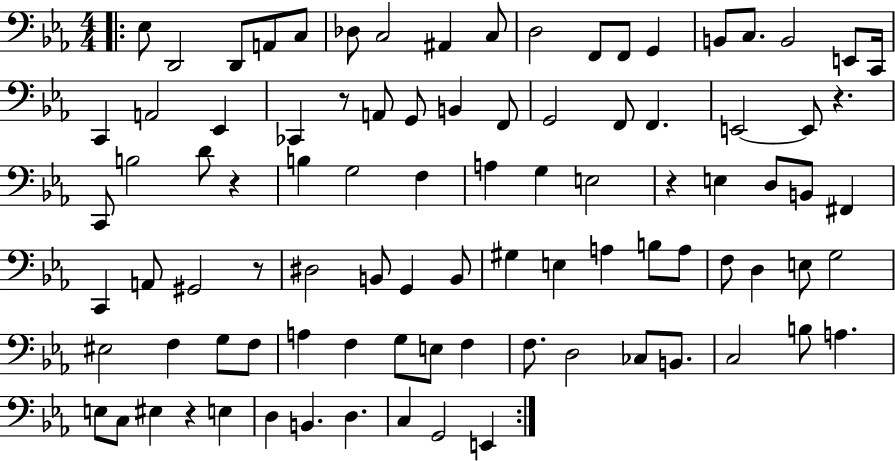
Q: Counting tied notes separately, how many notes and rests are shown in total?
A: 92